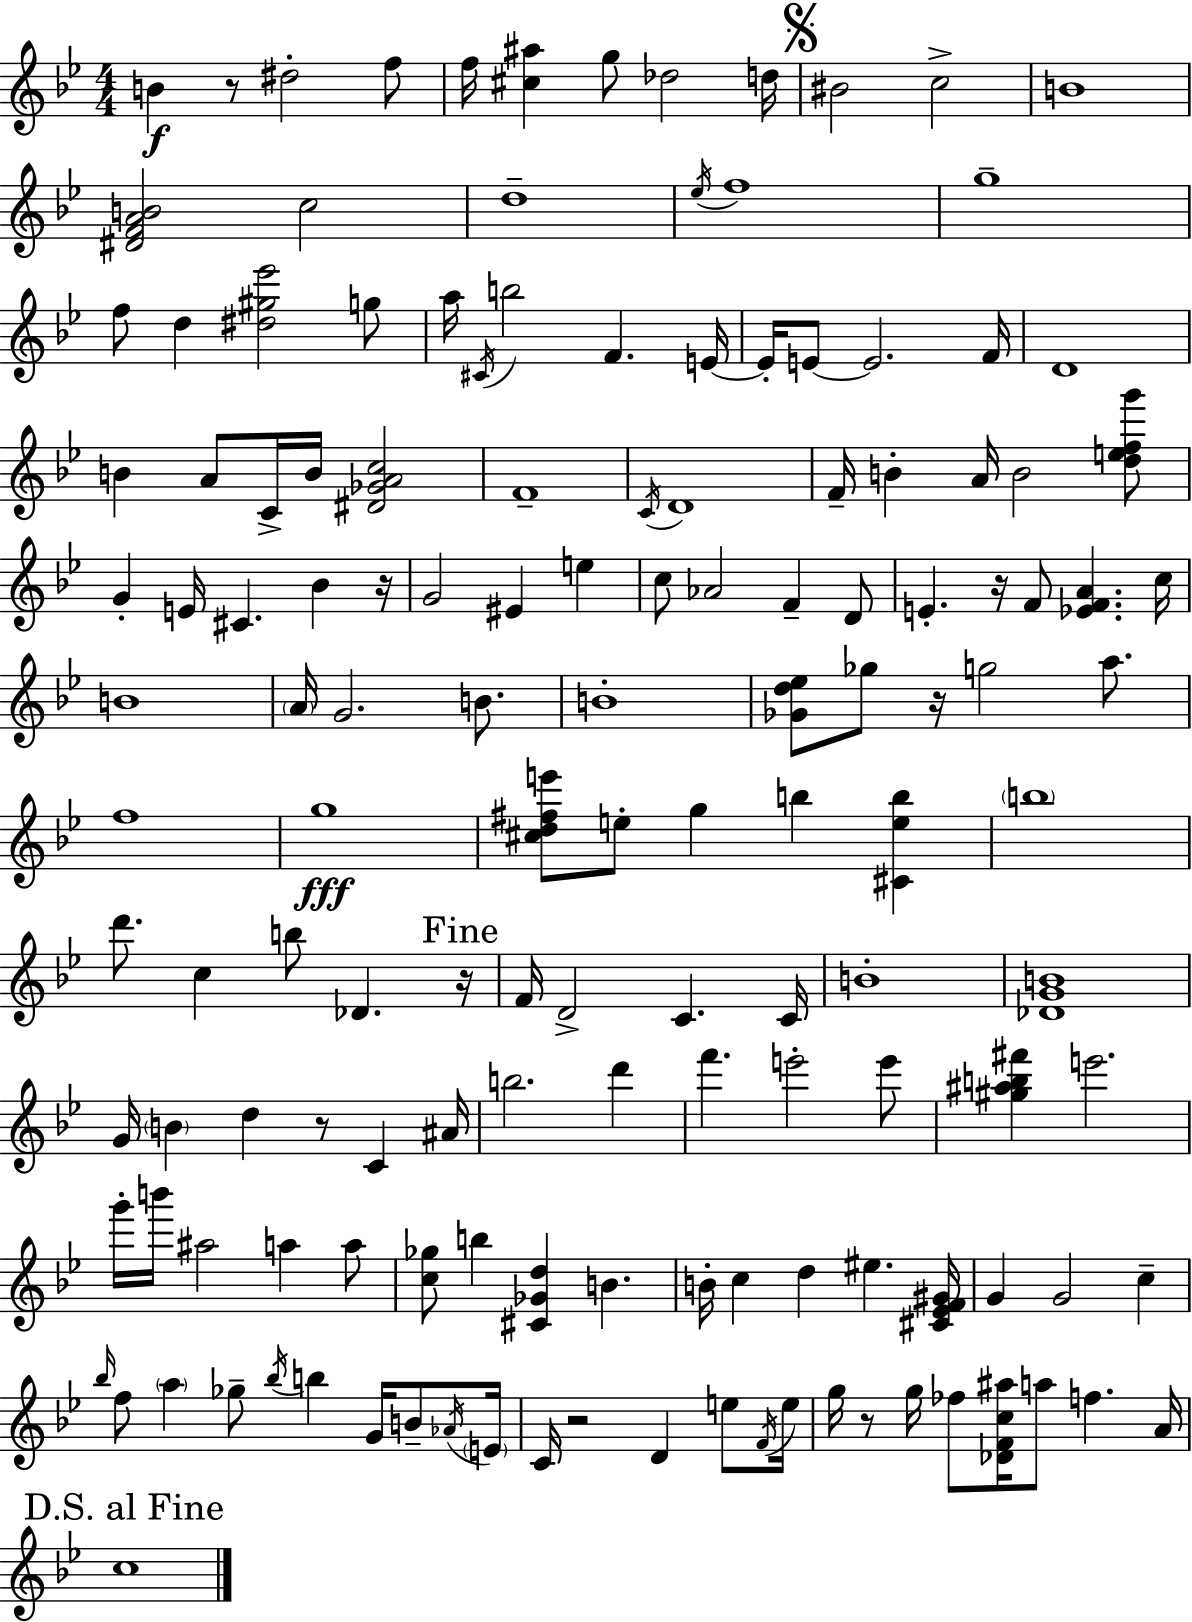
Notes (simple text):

B4/q R/e D#5/h F5/e F5/s [C#5,A#5]/q G5/e Db5/h D5/s B#4/h C5/h B4/w [D#4,F4,A4,B4]/h C5/h D5/w {Eb5/s} F5/w G5/w F5/e D5/q [D#5,G#5,Eb6]/h G5/e A5/s {C#4/s} B5/h F4/q. E4/s E4/s E4/e E4/h. F4/s D4/w B4/q A4/e C4/s B4/s [D#4,Gb4,A4,C5]/h F4/w {C4/s} D4/w F4/s B4/q A4/s B4/h [D5,E5,F5,G6]/e G4/q E4/s C#4/q. Bb4/q R/s G4/h E#4/q E5/q C5/e Ab4/h F4/q D4/e E4/q. R/s F4/e [Eb4,F4,A4]/q. C5/s B4/w A4/s G4/h. B4/e. B4/w [Gb4,D5,Eb5]/e Gb5/e R/s G5/h A5/e. F5/w G5/w [C#5,D5,F#5,E6]/e E5/e G5/q B5/q [C#4,E5,B5]/q B5/w D6/e. C5/q B5/e Db4/q. R/s F4/s D4/h C4/q. C4/s B4/w [Db4,G4,B4]/w G4/s B4/q D5/q R/e C4/q A#4/s B5/h. D6/q F6/q. E6/h E6/e [G#5,A#5,B5,F#6]/q E6/h. G6/s B6/s A#5/h A5/q A5/e [C5,Gb5]/e B5/q [C#4,Gb4,D5]/q B4/q. B4/s C5/q D5/q E#5/q. [C#4,Eb4,F4,G#4]/s G4/q G4/h C5/q {Bb5/s} F5/e A5/q Gb5/e {Bb5/s} B5/q G4/s B4/e {Ab4/s} E4/s C4/s R/h D4/q E5/e {F4/s} E5/s G5/s R/e G5/s Fb5/e [Db4,F4,C5,A#5]/s A5/e F5/q. A4/s C5/w